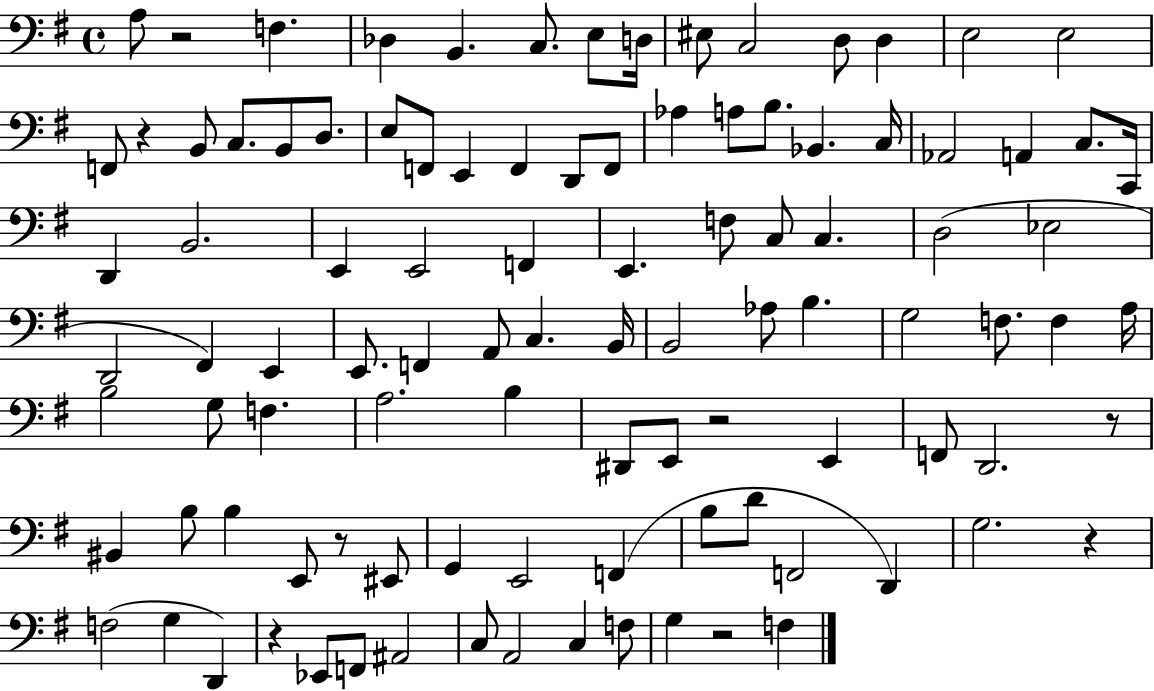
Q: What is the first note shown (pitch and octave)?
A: A3